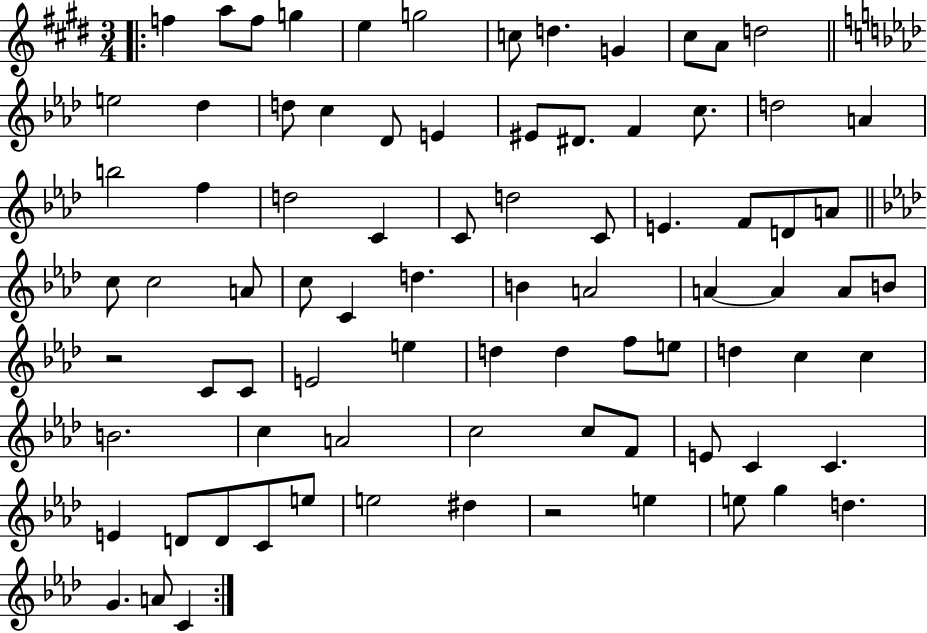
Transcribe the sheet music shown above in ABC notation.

X:1
T:
M:3/4
L:1/8
K:E
|: =f2 a =f =g2 | e2 =g4 | =c =d3 =G2 | c A =d4 ||
K:Ab
=e4 d2 | =d c2 _D =E2 | ^E ^D3/2 F2 c3/2 | =d4 =A2 |
=b4 f2 | =d4 C2 | C =d4 C | =E3 F =D =A ||
K:Ab
c c4 =A | c C2 =d3 | =B2 =A4 | =A2- =A2 =A =B |
z4 C C | =E4 =e2 | =d2 =d2 f =e | =d2 c2 c2 |
=B6 | c2 =A4 | c4 c F | =E C2 C3 |
=E2 =D =D C =e | =e4 ^d2 | z4 =e2 | =e g2 =d3 |
G3 =A C2 :|